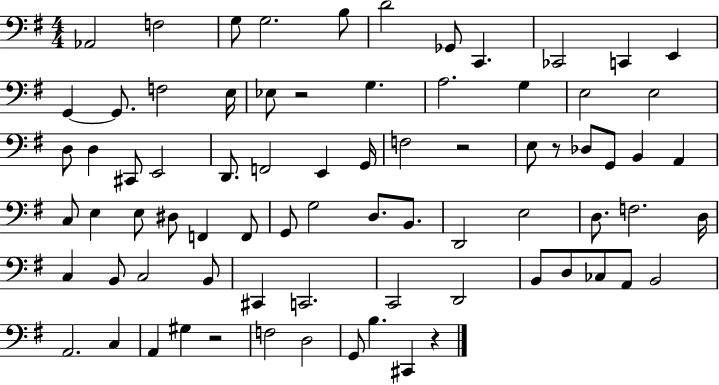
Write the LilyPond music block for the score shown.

{
  \clef bass
  \numericTimeSignature
  \time 4/4
  \key g \major
  aes,2 f2 | g8 g2. b8 | d'2 ges,8 c,4. | ces,2 c,4 e,4 | \break g,4~ g,8. f2 e16 | ees8 r2 g4. | a2. g4 | e2 e2 | \break d8 d4 cis,8 e,2 | d,8. f,2 e,4 g,16 | f2 r2 | e8 r8 des8 g,8 b,4 a,4 | \break c8 e4 e8 dis8 f,4 f,8 | g,8 g2 d8. b,8. | d,2 e2 | d8. f2. d16 | \break c4 b,8 c2 b,8 | cis,4 c,2. | c,2 d,2 | b,8 d8 ces8 a,8 b,2 | \break a,2. c4 | a,4 gis4 r2 | f2 d2 | g,8 b4. cis,4 r4 | \break \bar "|."
}